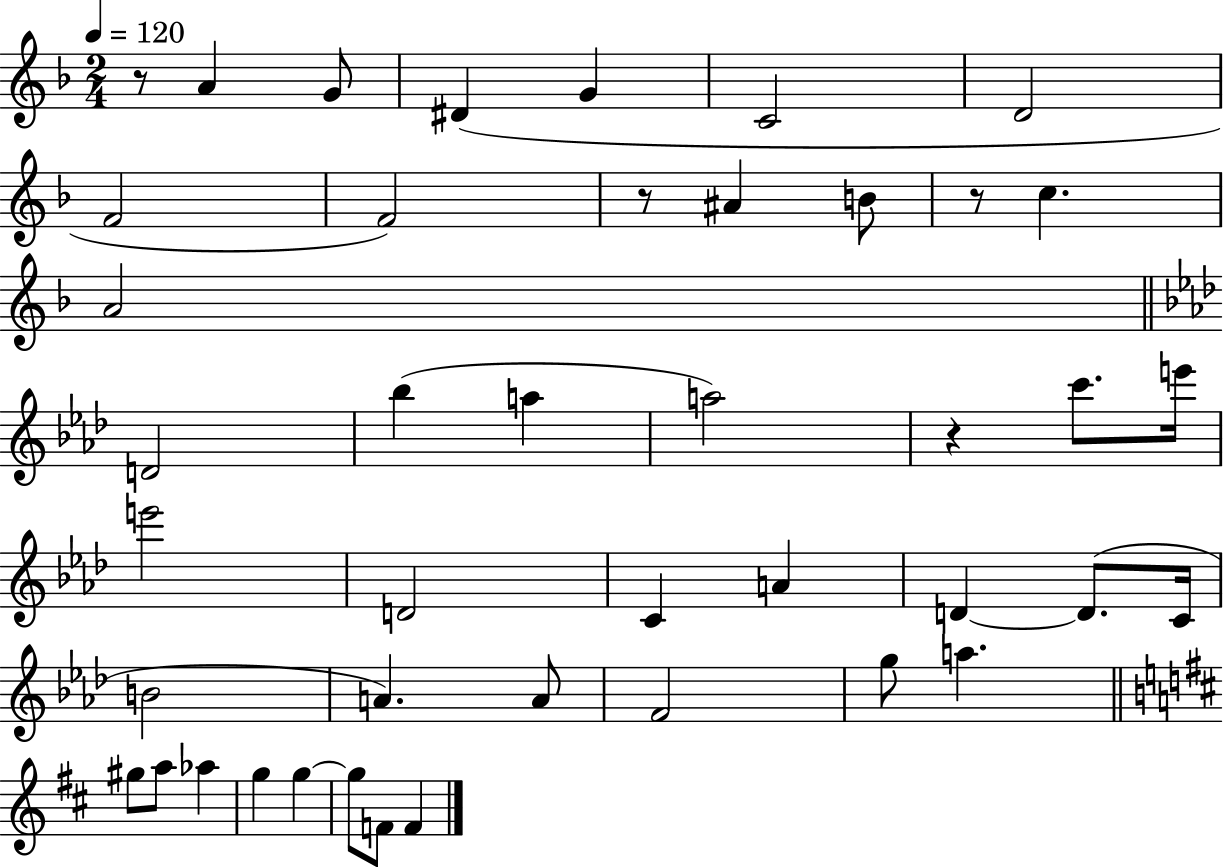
{
  \clef treble
  \numericTimeSignature
  \time 2/4
  \key f \major
  \tempo 4 = 120
  r8 a'4 g'8 | dis'4( g'4 | c'2 | d'2 | \break f'2 | f'2) | r8 ais'4 b'8 | r8 c''4. | \break a'2 | \bar "||" \break \key f \minor d'2 | bes''4( a''4 | a''2) | r4 c'''8. e'''16 | \break e'''2 | d'2 | c'4 a'4 | d'4~ d'8.( c'16 | \break b'2 | a'4.) a'8 | f'2 | g''8 a''4. | \break \bar "||" \break \key d \major gis''8 a''8 aes''4 | g''4 g''4~ | g''8 f'8 f'4 | \bar "|."
}